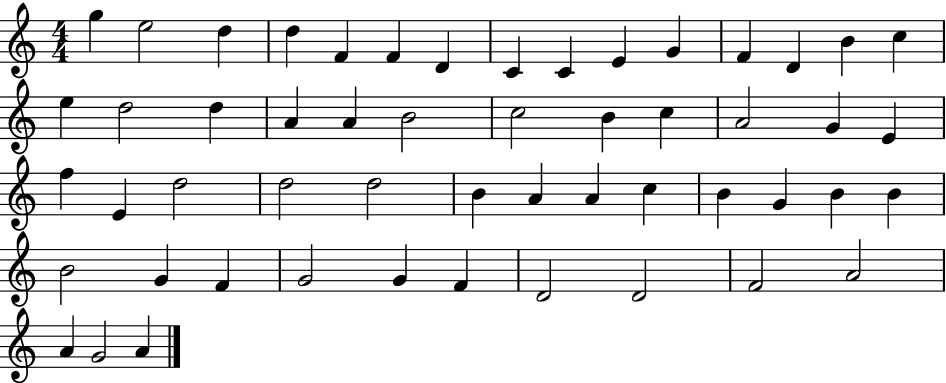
{
  \clef treble
  \numericTimeSignature
  \time 4/4
  \key c \major
  g''4 e''2 d''4 | d''4 f'4 f'4 d'4 | c'4 c'4 e'4 g'4 | f'4 d'4 b'4 c''4 | \break e''4 d''2 d''4 | a'4 a'4 b'2 | c''2 b'4 c''4 | a'2 g'4 e'4 | \break f''4 e'4 d''2 | d''2 d''2 | b'4 a'4 a'4 c''4 | b'4 g'4 b'4 b'4 | \break b'2 g'4 f'4 | g'2 g'4 f'4 | d'2 d'2 | f'2 a'2 | \break a'4 g'2 a'4 | \bar "|."
}